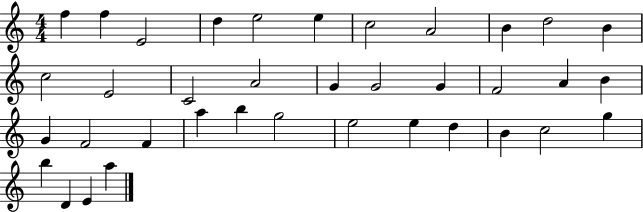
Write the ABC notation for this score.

X:1
T:
M:4/4
L:1/8
K:C
f2 f2 E4 | d2 e4 e2 | c4 A4 | B2 d4 B2 |
c4 E4 | C4 A4 | G2 G4 G2 | F4 A2 B2 |
G2 F4 F2 | a2 b2 g4 | e4 e2 d2 | B2 c4 g2 |
b2 D2 E2 a2 |]